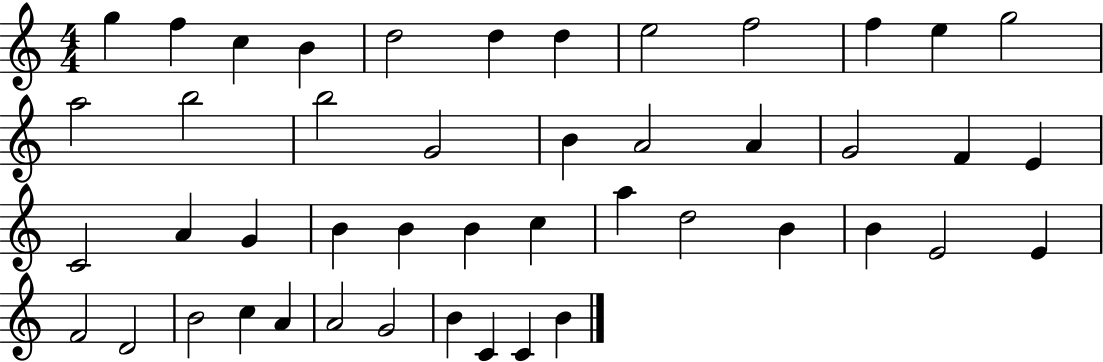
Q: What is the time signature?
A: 4/4